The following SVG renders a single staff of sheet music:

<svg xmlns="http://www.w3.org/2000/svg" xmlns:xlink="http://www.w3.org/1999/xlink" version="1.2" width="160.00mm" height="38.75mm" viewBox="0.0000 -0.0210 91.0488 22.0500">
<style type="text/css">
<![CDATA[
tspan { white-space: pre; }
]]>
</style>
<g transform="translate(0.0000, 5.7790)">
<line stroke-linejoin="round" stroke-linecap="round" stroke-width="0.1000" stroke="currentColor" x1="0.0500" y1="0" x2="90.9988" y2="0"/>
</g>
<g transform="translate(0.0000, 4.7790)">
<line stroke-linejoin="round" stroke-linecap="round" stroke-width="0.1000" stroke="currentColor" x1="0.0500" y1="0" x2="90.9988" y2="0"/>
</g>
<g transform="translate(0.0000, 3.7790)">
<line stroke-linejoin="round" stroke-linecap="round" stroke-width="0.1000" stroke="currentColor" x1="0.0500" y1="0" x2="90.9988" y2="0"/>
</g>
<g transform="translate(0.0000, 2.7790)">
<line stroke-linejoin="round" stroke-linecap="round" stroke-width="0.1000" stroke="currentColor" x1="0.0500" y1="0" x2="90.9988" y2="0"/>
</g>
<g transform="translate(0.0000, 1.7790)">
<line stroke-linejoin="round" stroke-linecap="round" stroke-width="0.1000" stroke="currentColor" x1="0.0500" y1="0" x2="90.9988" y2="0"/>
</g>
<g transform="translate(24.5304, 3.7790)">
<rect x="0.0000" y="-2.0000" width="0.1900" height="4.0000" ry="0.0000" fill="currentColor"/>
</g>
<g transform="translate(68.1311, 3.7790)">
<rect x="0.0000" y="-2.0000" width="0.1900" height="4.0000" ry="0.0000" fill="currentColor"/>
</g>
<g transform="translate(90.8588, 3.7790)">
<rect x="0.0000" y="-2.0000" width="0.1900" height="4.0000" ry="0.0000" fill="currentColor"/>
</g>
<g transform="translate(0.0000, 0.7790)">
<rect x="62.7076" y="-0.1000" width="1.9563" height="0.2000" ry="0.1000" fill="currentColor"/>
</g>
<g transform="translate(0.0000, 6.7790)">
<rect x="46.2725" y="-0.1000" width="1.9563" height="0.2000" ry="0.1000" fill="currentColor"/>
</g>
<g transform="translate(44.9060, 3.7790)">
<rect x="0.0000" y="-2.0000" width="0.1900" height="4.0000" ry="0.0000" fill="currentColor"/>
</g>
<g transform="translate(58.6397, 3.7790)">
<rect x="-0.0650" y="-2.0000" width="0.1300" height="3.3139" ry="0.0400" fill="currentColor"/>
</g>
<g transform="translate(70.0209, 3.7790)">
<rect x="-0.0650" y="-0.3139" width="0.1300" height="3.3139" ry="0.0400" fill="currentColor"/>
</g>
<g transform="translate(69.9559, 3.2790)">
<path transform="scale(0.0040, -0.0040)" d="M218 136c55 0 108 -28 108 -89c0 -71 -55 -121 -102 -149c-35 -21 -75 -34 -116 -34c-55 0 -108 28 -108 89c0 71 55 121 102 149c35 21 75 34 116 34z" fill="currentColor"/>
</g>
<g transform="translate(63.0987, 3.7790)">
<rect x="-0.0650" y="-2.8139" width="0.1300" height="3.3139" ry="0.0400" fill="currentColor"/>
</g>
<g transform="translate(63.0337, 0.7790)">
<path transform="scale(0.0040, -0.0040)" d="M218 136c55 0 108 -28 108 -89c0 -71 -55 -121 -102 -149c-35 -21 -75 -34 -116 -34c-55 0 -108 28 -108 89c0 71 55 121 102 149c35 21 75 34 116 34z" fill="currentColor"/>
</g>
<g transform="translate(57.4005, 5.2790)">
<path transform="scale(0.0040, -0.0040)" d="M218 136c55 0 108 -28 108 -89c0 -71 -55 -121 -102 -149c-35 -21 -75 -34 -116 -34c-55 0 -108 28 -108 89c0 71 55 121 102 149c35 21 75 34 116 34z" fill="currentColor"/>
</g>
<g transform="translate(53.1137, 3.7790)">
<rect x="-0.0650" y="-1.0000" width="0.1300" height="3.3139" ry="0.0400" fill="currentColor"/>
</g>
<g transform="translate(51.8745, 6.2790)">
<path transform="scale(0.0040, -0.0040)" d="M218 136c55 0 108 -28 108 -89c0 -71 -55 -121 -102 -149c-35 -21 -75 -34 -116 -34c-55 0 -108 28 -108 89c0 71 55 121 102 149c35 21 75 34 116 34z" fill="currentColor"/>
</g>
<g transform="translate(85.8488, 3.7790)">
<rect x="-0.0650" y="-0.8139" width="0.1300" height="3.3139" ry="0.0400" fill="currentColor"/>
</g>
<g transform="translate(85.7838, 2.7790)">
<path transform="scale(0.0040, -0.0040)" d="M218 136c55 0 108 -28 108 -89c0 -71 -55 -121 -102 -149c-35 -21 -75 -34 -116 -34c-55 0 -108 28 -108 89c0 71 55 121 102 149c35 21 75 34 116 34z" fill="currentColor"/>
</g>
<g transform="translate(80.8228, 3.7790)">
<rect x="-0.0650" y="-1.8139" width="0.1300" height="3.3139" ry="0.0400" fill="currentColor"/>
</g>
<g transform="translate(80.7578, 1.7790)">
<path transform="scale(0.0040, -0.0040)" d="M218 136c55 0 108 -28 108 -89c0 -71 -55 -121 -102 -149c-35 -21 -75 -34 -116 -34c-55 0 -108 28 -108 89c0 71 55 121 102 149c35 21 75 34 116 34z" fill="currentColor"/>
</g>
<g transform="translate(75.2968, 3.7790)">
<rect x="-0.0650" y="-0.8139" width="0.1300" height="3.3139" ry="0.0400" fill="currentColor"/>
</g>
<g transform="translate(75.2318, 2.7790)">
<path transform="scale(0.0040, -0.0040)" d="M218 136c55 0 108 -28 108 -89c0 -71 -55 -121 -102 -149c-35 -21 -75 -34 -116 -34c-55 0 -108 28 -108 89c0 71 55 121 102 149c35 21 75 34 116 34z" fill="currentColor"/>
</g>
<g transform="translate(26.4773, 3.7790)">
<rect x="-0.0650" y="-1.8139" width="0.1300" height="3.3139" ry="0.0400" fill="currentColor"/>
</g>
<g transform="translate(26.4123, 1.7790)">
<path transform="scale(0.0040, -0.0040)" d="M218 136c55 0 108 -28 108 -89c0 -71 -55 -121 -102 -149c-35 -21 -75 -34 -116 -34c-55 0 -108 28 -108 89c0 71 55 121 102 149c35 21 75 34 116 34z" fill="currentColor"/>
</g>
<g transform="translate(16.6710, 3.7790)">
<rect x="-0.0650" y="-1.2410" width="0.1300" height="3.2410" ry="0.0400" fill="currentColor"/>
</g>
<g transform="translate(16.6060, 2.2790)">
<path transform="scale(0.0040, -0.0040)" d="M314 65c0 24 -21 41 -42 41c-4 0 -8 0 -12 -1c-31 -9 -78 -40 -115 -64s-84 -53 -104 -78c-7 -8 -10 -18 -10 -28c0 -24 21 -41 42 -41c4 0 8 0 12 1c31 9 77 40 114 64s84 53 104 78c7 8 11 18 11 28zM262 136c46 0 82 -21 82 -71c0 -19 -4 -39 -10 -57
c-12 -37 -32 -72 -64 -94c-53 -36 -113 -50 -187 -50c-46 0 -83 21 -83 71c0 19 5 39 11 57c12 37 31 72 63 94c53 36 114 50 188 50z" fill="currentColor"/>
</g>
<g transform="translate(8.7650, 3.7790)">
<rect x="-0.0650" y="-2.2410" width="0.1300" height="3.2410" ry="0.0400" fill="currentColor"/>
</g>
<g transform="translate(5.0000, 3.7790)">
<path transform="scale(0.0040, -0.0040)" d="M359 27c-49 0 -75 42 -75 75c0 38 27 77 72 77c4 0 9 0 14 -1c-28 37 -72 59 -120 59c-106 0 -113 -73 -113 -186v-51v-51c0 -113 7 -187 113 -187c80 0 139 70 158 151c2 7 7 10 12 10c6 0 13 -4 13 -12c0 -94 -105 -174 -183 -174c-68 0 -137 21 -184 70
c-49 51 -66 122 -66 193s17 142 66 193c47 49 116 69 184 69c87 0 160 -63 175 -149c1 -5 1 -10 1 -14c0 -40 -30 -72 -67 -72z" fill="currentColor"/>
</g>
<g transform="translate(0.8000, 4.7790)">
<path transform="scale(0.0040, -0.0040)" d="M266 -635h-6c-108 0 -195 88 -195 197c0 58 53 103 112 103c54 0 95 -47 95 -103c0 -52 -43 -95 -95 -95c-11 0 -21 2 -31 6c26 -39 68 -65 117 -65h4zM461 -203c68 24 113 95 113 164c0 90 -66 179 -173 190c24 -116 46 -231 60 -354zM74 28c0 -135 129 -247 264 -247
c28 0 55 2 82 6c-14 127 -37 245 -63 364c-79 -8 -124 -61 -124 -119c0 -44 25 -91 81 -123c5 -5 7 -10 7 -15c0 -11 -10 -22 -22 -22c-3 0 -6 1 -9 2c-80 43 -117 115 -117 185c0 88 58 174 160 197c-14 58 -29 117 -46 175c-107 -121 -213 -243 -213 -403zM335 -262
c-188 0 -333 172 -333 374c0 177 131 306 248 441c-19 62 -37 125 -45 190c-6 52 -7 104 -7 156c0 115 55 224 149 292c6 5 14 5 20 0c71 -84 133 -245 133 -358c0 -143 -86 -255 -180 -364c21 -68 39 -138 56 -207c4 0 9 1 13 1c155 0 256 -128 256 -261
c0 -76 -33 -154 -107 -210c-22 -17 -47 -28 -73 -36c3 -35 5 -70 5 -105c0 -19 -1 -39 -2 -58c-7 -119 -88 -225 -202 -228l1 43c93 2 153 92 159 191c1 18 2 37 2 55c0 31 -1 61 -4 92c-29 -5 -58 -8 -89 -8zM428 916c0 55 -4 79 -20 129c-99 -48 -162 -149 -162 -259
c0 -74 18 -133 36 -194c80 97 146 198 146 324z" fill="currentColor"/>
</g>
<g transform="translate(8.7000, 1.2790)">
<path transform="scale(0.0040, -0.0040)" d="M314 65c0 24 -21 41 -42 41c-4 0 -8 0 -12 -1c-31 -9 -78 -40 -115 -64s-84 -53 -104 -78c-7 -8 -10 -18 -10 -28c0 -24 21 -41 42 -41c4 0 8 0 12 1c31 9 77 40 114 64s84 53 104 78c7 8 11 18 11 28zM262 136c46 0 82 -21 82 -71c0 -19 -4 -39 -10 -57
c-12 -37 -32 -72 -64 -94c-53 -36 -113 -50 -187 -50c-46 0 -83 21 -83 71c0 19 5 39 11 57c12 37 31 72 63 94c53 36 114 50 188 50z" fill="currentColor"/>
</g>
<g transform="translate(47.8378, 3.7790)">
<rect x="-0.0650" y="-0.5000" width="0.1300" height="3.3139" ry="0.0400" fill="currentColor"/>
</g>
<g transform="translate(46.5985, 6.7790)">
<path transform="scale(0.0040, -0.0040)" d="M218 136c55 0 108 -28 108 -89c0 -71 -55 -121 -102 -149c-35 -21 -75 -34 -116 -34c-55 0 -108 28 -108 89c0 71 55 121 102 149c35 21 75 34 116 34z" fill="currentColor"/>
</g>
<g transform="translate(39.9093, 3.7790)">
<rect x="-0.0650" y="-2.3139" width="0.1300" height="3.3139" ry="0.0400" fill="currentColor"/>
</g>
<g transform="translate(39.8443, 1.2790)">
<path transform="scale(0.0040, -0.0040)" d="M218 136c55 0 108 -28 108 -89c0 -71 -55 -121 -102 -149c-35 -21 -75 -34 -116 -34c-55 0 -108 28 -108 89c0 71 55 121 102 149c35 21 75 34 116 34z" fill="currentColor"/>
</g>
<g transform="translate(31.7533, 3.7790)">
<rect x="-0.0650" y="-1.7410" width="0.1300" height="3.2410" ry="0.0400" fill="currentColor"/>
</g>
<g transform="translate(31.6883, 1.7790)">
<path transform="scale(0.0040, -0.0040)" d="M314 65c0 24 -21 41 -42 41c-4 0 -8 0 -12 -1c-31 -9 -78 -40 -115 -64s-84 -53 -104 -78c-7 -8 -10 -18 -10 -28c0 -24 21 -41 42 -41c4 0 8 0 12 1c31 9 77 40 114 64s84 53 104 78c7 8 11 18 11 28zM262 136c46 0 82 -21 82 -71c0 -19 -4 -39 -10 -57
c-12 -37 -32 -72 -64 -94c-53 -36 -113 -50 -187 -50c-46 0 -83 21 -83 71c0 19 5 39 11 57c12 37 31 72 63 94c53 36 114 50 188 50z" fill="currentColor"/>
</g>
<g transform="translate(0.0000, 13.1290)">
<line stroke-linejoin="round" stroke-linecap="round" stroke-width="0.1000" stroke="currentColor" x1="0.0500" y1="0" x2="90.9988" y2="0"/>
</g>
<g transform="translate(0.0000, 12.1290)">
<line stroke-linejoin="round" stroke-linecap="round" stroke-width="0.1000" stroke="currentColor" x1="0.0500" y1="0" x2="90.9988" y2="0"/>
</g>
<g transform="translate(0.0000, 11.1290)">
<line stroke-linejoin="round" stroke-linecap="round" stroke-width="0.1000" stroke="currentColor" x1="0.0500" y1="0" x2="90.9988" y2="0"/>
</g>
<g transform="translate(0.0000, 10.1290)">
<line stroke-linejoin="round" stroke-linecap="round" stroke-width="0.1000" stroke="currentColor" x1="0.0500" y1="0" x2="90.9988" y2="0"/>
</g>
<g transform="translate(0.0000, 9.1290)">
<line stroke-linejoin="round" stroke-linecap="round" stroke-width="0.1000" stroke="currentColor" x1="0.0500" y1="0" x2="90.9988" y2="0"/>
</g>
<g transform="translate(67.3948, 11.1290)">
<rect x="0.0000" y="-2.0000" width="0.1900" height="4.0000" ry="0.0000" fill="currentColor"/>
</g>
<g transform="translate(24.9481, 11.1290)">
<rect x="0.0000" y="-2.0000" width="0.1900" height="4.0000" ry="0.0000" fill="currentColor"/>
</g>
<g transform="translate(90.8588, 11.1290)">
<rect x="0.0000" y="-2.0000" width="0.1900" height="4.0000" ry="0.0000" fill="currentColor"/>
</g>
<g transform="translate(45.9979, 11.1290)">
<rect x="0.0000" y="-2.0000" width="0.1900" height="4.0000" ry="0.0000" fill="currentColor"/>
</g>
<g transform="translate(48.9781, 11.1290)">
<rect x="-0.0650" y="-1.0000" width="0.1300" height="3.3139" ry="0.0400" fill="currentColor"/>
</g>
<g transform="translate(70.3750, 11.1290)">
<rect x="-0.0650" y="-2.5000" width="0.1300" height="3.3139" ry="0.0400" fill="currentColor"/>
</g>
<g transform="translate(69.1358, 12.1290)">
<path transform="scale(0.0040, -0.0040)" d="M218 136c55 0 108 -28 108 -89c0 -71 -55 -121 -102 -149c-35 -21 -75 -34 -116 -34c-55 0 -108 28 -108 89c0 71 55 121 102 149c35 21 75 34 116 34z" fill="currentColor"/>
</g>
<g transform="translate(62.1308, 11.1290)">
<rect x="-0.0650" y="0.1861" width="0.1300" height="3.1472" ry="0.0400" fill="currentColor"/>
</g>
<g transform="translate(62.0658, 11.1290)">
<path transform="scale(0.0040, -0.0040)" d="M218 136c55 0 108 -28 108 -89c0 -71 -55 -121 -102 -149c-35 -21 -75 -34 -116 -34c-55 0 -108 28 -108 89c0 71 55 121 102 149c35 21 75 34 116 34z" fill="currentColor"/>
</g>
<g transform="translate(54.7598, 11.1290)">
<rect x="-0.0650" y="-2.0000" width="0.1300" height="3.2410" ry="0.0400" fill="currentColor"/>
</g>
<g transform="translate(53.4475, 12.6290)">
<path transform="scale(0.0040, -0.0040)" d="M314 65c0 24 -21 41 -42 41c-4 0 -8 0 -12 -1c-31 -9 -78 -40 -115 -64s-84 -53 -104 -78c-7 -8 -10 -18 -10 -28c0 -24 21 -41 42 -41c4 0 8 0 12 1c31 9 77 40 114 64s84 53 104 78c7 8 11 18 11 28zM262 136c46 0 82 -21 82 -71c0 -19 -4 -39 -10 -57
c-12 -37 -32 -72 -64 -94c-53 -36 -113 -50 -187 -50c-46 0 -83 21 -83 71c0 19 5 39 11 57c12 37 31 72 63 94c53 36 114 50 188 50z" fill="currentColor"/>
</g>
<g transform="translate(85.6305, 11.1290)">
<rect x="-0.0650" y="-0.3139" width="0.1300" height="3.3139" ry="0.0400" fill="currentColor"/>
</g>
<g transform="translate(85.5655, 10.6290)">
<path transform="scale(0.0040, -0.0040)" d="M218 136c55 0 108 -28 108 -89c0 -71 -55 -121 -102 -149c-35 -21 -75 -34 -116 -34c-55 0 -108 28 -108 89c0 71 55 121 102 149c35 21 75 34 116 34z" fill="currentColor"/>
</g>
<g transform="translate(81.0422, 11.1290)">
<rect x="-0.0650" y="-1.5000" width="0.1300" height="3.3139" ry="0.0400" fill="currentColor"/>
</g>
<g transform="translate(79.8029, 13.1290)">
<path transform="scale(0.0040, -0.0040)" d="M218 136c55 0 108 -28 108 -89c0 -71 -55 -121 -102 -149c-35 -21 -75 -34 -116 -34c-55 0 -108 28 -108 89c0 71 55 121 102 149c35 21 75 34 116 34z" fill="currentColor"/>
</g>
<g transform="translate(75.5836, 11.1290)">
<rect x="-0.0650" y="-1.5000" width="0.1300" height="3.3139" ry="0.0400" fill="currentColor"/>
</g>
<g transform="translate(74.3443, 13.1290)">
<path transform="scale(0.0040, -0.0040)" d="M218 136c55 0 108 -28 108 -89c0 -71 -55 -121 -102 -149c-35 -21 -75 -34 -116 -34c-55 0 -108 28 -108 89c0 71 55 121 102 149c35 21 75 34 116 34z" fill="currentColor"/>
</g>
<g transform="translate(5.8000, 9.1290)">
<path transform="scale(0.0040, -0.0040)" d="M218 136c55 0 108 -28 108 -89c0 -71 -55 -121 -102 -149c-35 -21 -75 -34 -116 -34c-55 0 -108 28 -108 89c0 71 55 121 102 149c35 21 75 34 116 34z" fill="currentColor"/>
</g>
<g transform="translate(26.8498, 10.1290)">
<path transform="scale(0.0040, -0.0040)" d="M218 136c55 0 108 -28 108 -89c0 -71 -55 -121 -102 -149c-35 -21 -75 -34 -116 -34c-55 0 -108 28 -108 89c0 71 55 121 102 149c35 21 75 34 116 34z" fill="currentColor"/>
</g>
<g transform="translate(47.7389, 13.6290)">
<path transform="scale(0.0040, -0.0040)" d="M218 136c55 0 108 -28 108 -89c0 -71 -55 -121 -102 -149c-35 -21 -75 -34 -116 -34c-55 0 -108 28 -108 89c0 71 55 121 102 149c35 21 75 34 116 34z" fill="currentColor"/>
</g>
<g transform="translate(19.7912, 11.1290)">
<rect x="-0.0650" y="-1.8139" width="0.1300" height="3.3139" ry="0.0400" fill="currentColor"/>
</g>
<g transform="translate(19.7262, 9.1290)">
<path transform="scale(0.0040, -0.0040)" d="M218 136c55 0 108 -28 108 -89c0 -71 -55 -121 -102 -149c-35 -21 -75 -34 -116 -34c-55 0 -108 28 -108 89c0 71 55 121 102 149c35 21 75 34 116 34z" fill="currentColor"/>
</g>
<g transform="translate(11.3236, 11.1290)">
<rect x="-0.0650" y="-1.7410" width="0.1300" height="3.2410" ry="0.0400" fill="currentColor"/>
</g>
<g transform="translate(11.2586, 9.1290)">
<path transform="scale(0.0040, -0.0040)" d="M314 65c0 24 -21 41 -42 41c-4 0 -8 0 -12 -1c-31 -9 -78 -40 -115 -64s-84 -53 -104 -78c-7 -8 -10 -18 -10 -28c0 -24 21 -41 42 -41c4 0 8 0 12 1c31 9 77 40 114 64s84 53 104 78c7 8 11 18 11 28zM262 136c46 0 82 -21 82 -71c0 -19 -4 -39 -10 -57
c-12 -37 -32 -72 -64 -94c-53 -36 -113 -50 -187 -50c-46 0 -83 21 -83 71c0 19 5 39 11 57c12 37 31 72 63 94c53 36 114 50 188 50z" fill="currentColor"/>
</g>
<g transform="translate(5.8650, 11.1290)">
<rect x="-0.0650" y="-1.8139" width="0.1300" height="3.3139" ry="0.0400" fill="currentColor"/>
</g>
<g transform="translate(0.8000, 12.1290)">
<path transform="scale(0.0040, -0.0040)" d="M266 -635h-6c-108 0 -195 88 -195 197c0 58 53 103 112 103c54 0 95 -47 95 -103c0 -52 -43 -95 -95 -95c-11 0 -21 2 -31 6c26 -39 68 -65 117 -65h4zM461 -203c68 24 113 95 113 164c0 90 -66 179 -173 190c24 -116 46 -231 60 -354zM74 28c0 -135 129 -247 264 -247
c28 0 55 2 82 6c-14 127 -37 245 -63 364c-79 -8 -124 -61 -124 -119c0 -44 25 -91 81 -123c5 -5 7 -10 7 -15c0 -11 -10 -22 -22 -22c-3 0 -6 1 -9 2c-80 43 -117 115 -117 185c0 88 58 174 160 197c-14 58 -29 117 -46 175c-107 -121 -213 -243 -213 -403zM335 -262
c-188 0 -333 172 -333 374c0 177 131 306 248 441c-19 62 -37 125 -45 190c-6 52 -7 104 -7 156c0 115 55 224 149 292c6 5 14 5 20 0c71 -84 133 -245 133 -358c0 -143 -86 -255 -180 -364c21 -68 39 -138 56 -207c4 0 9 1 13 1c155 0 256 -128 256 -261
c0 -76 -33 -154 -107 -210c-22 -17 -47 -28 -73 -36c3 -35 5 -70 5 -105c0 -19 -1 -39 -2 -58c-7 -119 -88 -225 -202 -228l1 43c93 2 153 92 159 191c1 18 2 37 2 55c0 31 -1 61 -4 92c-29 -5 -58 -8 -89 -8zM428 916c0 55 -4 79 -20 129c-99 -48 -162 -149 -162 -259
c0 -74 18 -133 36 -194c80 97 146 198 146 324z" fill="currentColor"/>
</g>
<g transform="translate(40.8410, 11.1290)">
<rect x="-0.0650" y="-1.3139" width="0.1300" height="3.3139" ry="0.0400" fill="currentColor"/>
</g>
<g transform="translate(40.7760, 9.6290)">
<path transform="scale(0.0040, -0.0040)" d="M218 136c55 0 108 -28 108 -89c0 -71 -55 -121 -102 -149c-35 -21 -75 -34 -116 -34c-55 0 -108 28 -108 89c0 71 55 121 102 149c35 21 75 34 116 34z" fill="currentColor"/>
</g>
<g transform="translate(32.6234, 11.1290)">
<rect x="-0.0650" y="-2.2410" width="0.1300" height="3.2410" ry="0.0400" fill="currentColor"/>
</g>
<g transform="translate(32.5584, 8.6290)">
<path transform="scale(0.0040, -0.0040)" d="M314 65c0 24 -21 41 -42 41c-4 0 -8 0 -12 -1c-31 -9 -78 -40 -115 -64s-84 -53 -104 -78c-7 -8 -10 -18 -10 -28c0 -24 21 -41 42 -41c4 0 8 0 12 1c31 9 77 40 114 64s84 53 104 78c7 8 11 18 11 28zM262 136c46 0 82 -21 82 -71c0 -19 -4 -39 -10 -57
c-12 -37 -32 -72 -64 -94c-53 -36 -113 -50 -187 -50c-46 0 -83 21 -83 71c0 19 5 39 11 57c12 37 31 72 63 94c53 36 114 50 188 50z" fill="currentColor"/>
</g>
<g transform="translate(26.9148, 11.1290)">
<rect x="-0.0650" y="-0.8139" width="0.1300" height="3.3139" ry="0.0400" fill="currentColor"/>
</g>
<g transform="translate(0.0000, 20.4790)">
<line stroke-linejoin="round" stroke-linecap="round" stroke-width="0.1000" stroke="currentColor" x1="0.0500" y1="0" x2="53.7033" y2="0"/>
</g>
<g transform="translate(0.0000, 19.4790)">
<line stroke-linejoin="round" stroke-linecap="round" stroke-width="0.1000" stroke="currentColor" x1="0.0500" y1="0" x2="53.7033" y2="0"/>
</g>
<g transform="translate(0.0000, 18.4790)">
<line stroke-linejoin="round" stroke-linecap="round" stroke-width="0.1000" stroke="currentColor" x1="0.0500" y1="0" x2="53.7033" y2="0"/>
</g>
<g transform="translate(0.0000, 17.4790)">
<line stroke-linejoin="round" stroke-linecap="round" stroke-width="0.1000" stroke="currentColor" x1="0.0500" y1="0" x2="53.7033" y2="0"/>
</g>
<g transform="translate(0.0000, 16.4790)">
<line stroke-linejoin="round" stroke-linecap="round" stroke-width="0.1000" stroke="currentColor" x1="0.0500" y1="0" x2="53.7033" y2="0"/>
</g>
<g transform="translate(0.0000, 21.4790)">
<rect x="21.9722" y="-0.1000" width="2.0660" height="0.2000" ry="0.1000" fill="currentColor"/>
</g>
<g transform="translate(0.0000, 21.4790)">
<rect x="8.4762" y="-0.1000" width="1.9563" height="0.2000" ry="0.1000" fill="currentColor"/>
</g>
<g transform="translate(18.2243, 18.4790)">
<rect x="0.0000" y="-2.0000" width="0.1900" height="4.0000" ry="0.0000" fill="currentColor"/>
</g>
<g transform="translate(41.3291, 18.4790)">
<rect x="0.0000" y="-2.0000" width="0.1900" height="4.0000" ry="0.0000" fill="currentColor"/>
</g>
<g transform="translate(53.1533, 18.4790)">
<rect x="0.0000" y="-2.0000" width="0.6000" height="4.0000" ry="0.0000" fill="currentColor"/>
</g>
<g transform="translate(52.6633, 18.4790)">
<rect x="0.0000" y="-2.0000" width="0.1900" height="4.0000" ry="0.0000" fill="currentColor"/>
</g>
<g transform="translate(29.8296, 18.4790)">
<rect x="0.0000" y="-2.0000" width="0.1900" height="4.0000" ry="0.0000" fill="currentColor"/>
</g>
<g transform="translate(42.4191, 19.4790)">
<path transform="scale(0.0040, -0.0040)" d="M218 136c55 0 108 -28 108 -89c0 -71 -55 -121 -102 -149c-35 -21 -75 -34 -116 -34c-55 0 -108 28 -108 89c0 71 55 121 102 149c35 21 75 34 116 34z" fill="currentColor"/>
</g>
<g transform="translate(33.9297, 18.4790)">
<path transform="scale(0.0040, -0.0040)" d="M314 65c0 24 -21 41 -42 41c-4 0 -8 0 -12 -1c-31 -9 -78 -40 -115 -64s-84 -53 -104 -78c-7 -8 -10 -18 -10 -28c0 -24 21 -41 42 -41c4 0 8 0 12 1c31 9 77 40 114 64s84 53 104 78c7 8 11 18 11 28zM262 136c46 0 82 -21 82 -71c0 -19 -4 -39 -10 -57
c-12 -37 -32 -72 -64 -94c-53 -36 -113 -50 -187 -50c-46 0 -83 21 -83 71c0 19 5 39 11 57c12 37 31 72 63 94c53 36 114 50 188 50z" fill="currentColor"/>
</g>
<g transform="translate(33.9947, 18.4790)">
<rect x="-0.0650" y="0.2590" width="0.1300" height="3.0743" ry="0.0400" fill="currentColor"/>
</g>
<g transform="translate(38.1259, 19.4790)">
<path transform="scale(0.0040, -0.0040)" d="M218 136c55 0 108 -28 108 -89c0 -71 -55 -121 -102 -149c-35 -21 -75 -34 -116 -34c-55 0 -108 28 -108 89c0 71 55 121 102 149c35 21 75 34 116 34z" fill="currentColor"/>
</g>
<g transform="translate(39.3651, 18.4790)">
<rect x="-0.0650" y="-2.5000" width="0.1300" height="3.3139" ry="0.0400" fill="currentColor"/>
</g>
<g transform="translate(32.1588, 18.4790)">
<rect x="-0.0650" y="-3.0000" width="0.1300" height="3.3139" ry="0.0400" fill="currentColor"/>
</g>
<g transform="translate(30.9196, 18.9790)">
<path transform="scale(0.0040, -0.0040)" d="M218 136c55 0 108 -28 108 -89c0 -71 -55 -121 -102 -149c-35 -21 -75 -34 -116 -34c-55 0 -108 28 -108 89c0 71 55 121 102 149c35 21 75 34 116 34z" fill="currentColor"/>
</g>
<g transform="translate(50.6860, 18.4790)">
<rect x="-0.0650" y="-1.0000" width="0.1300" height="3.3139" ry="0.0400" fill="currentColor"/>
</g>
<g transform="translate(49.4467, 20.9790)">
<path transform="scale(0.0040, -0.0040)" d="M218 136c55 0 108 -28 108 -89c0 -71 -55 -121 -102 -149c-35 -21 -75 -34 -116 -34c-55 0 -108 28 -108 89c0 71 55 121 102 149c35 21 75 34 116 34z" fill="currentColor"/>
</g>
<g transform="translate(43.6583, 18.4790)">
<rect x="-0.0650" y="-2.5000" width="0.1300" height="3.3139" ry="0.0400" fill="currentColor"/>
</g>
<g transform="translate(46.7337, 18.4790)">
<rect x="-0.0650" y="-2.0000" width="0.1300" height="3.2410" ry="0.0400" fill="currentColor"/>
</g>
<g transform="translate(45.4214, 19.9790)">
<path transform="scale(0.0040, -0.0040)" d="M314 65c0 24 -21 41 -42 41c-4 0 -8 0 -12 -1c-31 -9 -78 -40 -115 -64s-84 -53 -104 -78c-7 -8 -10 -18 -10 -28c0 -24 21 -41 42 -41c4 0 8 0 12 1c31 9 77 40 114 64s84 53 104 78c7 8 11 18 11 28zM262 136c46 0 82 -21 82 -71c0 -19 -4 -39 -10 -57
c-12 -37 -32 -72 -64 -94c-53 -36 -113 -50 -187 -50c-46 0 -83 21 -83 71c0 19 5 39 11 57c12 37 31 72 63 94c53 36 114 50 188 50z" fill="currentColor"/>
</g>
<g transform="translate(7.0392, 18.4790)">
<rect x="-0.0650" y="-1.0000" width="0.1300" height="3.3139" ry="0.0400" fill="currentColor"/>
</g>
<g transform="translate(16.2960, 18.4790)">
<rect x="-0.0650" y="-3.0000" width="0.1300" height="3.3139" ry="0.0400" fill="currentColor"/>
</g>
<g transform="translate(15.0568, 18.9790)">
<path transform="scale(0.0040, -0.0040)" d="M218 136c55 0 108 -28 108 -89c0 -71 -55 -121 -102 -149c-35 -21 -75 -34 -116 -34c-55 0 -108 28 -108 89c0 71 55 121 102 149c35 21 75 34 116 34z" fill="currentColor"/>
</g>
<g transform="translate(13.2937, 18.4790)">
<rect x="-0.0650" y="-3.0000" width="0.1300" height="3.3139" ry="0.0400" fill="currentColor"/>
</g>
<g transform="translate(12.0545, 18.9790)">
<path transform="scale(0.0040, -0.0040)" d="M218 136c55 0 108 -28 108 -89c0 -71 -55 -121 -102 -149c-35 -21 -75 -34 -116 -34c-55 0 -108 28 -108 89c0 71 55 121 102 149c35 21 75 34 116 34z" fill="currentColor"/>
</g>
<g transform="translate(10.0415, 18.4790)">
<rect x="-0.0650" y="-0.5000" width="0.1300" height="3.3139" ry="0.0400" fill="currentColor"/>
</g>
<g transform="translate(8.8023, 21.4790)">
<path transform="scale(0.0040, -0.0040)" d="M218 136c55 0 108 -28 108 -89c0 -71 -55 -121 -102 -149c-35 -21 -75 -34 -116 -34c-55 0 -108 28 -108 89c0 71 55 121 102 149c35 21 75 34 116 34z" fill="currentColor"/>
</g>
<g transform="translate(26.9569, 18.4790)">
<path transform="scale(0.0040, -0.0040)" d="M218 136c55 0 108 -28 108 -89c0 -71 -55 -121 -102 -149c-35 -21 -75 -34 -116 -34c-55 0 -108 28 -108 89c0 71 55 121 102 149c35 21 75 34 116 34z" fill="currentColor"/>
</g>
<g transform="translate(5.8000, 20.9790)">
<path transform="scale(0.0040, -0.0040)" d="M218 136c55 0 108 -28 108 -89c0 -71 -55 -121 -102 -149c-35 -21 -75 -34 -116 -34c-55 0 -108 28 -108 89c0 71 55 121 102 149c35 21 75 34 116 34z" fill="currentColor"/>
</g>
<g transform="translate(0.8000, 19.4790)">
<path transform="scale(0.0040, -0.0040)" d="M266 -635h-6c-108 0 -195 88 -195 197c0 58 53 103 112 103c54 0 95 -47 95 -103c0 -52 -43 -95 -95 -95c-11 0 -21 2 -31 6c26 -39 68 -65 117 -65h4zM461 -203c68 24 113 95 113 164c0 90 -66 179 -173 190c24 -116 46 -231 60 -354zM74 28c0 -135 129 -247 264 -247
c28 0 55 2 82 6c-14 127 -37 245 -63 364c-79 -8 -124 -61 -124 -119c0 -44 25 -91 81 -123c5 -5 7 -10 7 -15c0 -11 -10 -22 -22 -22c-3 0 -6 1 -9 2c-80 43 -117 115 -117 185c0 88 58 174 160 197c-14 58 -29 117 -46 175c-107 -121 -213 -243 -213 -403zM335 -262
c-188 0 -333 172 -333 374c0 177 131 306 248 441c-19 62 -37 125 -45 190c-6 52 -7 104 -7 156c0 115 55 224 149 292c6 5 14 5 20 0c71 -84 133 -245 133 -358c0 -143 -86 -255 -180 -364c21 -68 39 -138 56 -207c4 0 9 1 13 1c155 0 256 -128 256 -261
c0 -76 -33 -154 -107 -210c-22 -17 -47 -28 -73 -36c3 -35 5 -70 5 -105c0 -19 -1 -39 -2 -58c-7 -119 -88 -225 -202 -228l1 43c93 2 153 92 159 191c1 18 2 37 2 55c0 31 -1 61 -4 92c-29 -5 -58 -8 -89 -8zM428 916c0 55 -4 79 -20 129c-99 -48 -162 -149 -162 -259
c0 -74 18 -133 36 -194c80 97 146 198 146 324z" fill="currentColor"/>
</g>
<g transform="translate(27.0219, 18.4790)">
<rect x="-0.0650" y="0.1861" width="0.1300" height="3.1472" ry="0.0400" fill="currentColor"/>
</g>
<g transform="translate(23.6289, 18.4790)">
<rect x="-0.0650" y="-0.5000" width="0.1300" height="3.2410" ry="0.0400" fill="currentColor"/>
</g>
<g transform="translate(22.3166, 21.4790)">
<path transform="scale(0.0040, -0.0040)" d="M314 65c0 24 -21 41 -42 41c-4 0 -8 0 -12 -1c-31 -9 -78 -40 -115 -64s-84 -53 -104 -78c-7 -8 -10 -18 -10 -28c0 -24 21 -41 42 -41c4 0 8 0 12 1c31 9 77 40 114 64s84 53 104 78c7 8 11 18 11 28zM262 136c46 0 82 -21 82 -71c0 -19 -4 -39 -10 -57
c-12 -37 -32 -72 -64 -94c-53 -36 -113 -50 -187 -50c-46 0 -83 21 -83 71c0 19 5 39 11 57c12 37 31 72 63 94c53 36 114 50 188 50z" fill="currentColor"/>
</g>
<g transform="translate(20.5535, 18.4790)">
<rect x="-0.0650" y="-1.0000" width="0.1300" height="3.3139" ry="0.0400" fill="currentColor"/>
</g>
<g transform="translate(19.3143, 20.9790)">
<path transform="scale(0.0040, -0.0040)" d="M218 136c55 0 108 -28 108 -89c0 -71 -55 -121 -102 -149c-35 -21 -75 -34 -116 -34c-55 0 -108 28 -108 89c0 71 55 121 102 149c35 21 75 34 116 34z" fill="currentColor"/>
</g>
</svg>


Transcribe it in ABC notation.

X:1
T:
M:C
L:1/8
K:C
g4 e4 | f2 f4 g2 | C2 D2 F2 a2 | c2 d2 f2 d2 |
f2 f4 f2 | d2 g4 e2 | D2 F4 B2 | G2 E2 E2 c2 |
D2 C2 A2 A2 | D2 C4 B2 | A2 B4 G2 | G2 F4 D2 |]